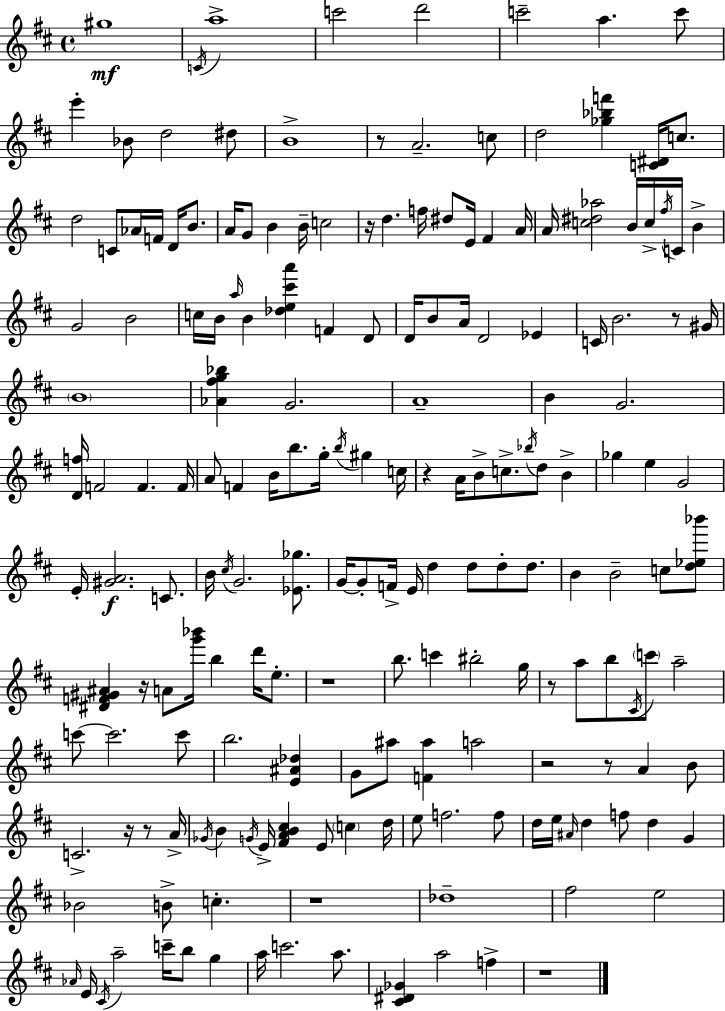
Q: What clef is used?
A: treble